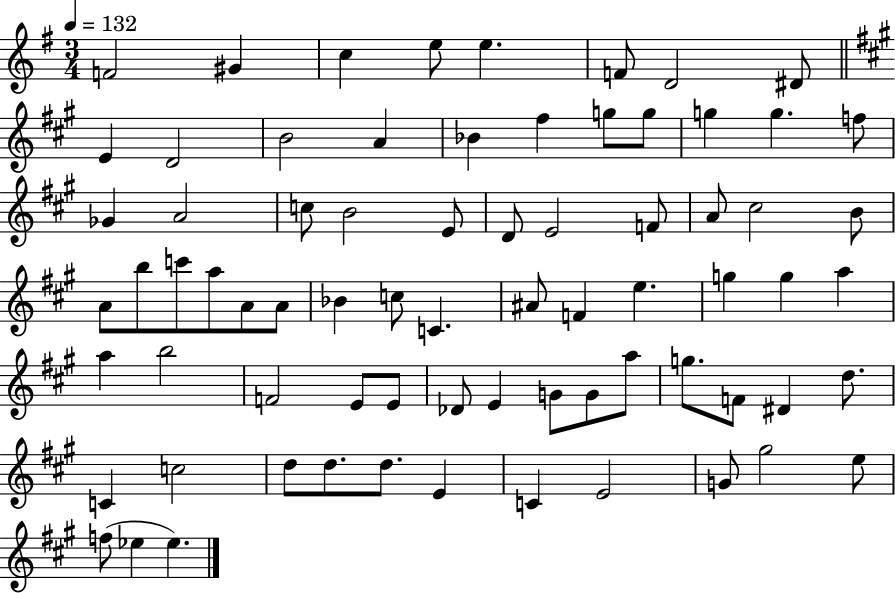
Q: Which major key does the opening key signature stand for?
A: G major